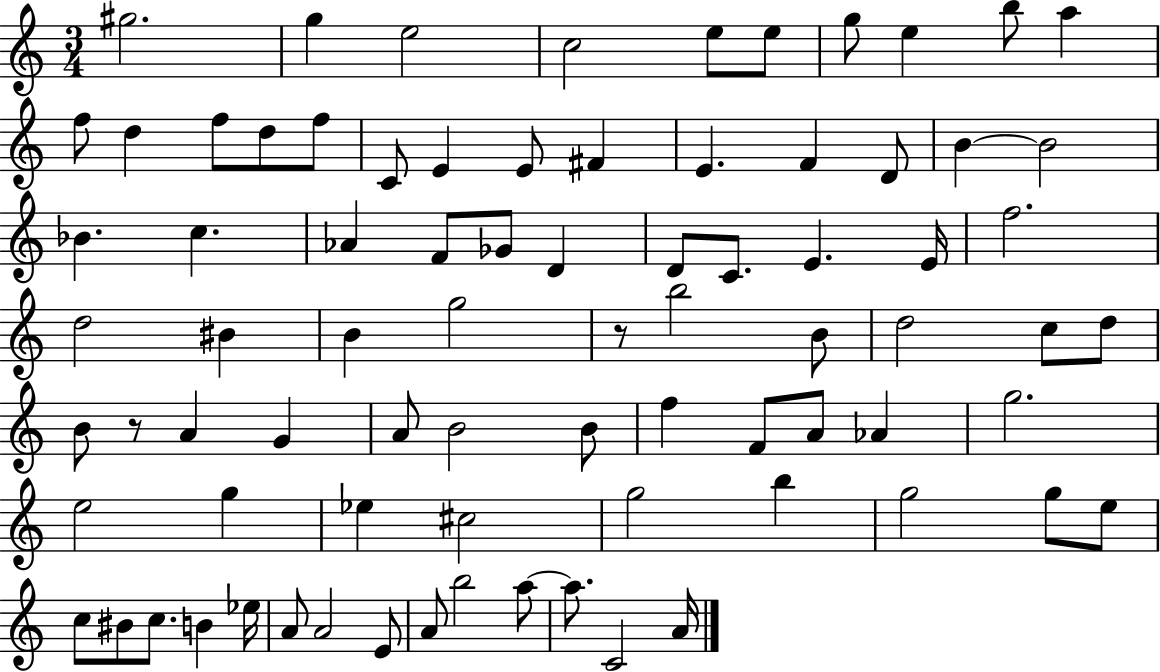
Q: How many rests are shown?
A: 2